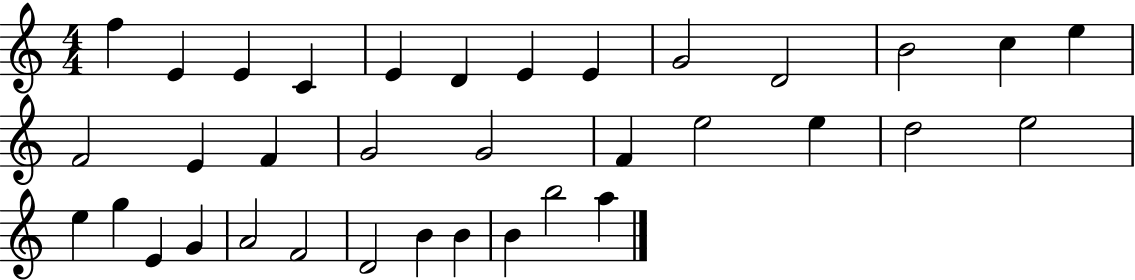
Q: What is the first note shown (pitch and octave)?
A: F5